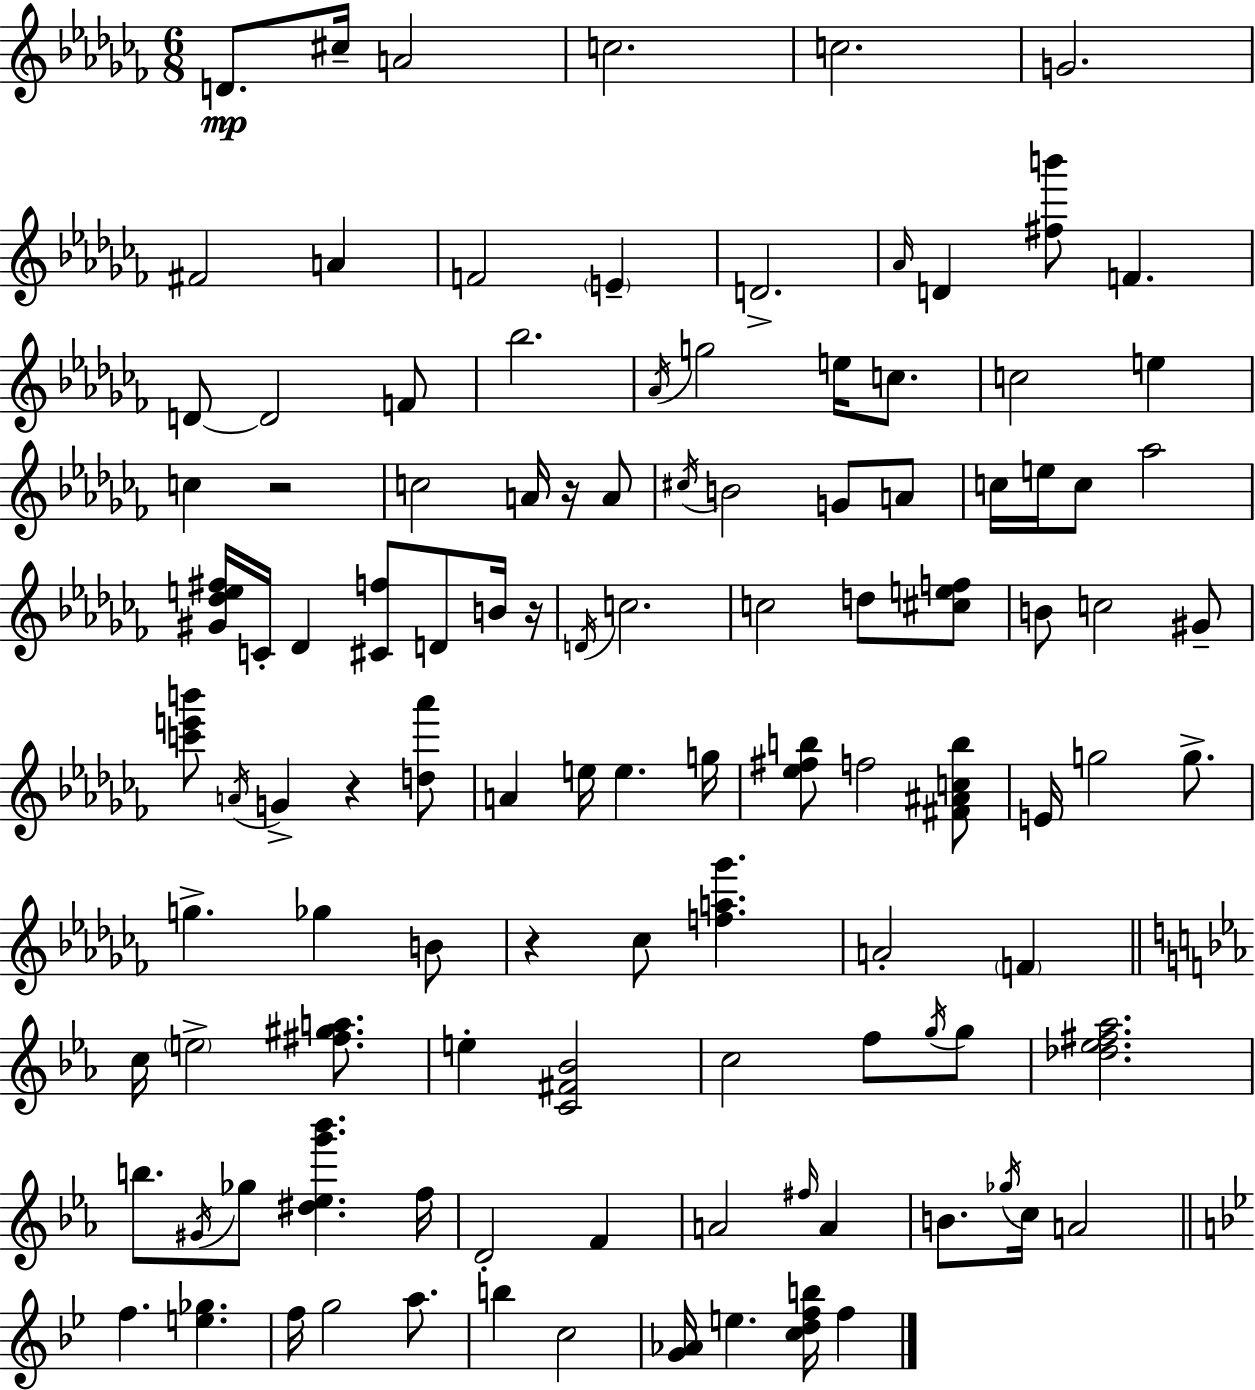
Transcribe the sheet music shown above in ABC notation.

X:1
T:
M:6/8
L:1/8
K:Abm
!mp!=D3/2 !tenuto!^c/2 =A4 | =c6 | =c6 | =G6 |
^F4 =A2 | =F4 !tenuto!=E2 | !accent!=D6 | {A/2} =D2 [^f=b'] =F3 |
=D- =D4 =F | b6 | {/A/2} =g4 =e/2 =c3/2 | =c4 =e2 |
=c2 z4 | =c4 =A/2 z/2 =A | {/^c/2} =B4 =G =A | =c/2 =e/2 =c a4 |
[^Gd=e^f]/2 .=C/2 D2 [^C=f] =D =B/2 z/2 | {/=D/2} =c6 | =c4 =d [^c=e=f] | =B =c4 !tenuto!^G |
[=c'=e'=b'] {/=A/2} !accent!=G2 z2 [=d_a'] | =A2 =e/2 =e3 =g/2 | [e^f=b] =f4 [^F^A=c=b] | =E/2 =g4 !accent!=g3/2 |
!accent!=g3 _g2 =B | z2 c [=f=ag']3 | .=A4 =F2 ||
K:Eb
c/2 !accent!=e4 [^f^g=a]3/2 | .=e2 [C^FB]4 | c4 f {/g/2} g | [_de^fa]6 |
=b3/2 {/^G/2} _g [^de=g'_b']3 f/2 | .D4 F2 | =A4 {^f/2} =A2 | =B3/2 {/_g/2} c/2 =A4 ||
K:Bb
f3 [=e_g]3 | f/2 g4 a3/2 | =b2 c4 | [G_A]/2 =e3 [cdf=b]/2 f2 |]